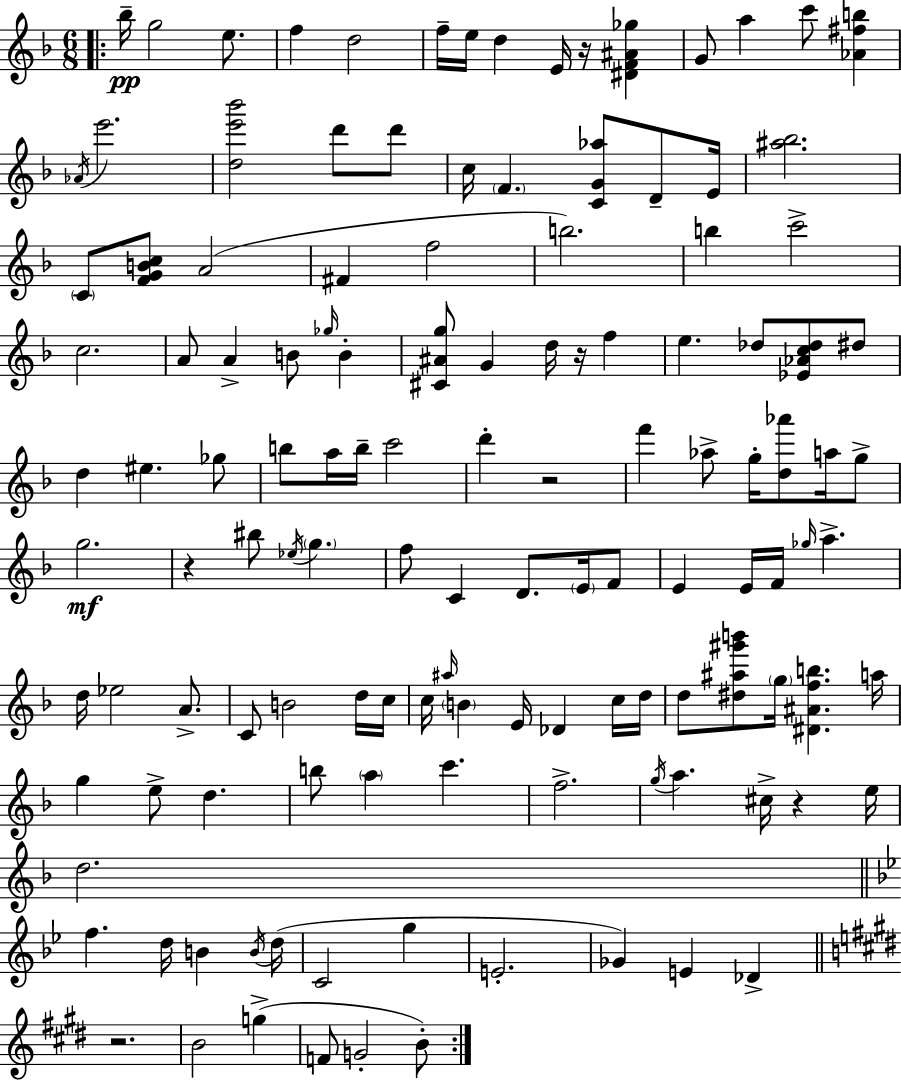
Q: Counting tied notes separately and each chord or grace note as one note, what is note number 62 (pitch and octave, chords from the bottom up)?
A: G5